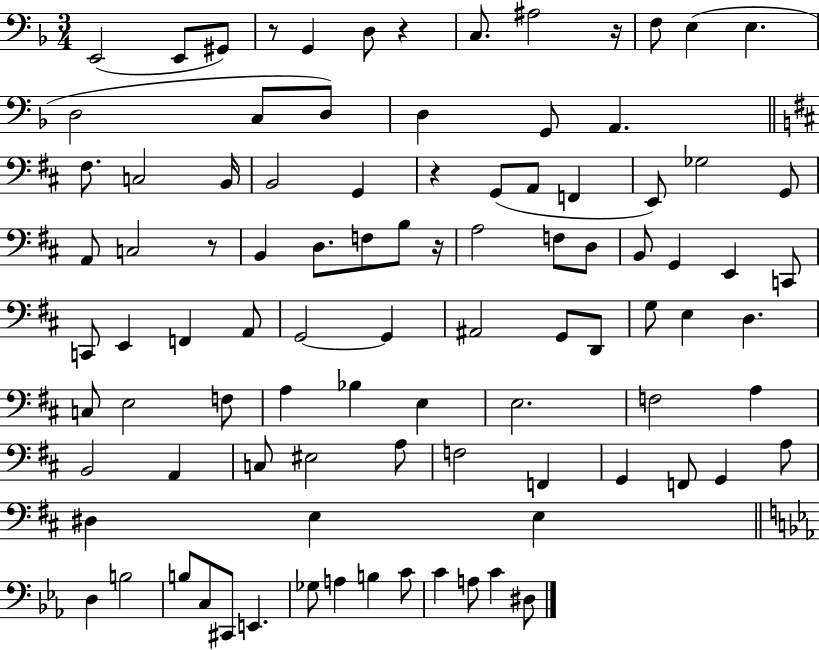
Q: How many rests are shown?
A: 6